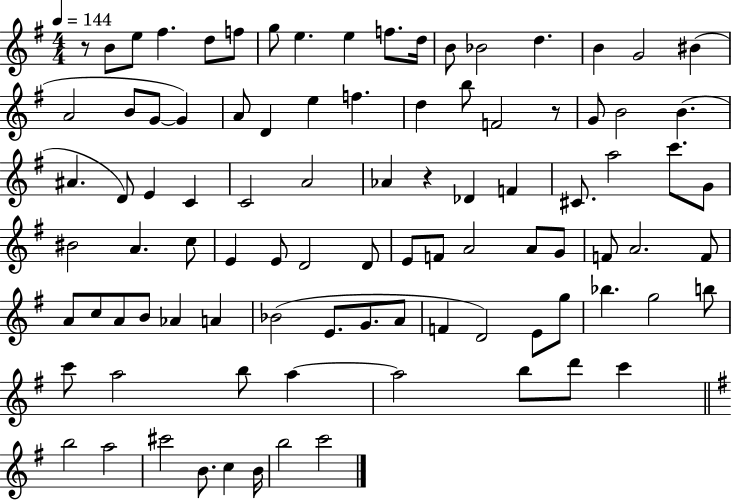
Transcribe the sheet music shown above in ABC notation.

X:1
T:
M:4/4
L:1/8
Q:1/4=144
K:G
z B e f3 d =f | g e3 e2 =f3/2 d/2 | B _B4 d3 | B2 G4 (^B2 |
A4 B G- G2) | A D2 e2 =f3 | d2 b =F4 z | G B4 (B3 |
^A3 D) E2 C2 | C4 A4 | _A2 z2 _D2 =F2 | ^C3/2 a4 =c'3/2 G |
^B4 A3 c | E2 E D4 D | E =F A4 A G | =F A6 =F |
A c A B _A2 =A2 | (_B4 E3/2 G3/2 A | =F2 D4) E g | _b3 g4 =b |
c' a4 b a2- | a4 b d' c'2 ||
K:G
b4 a4 | ^c'4 B3/2 =c2 B/2 | b4 c'4 |]